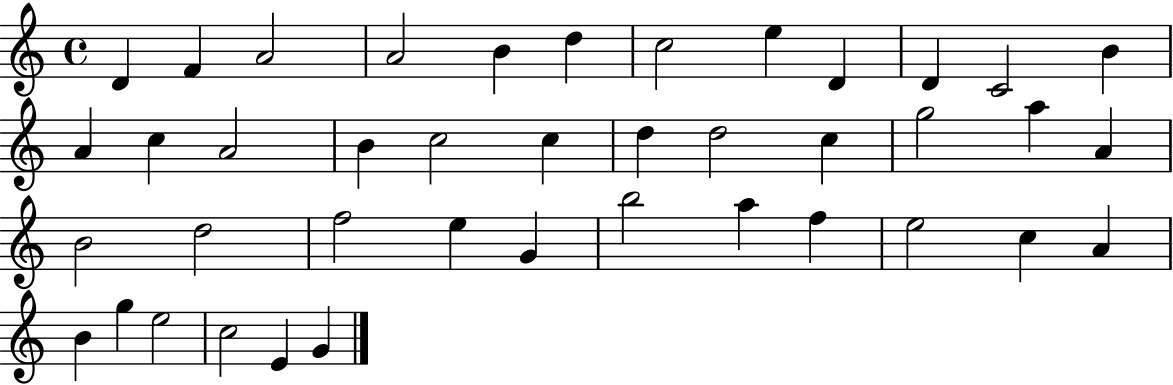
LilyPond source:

{
  \clef treble
  \time 4/4
  \defaultTimeSignature
  \key c \major
  d'4 f'4 a'2 | a'2 b'4 d''4 | c''2 e''4 d'4 | d'4 c'2 b'4 | \break a'4 c''4 a'2 | b'4 c''2 c''4 | d''4 d''2 c''4 | g''2 a''4 a'4 | \break b'2 d''2 | f''2 e''4 g'4 | b''2 a''4 f''4 | e''2 c''4 a'4 | \break b'4 g''4 e''2 | c''2 e'4 g'4 | \bar "|."
}